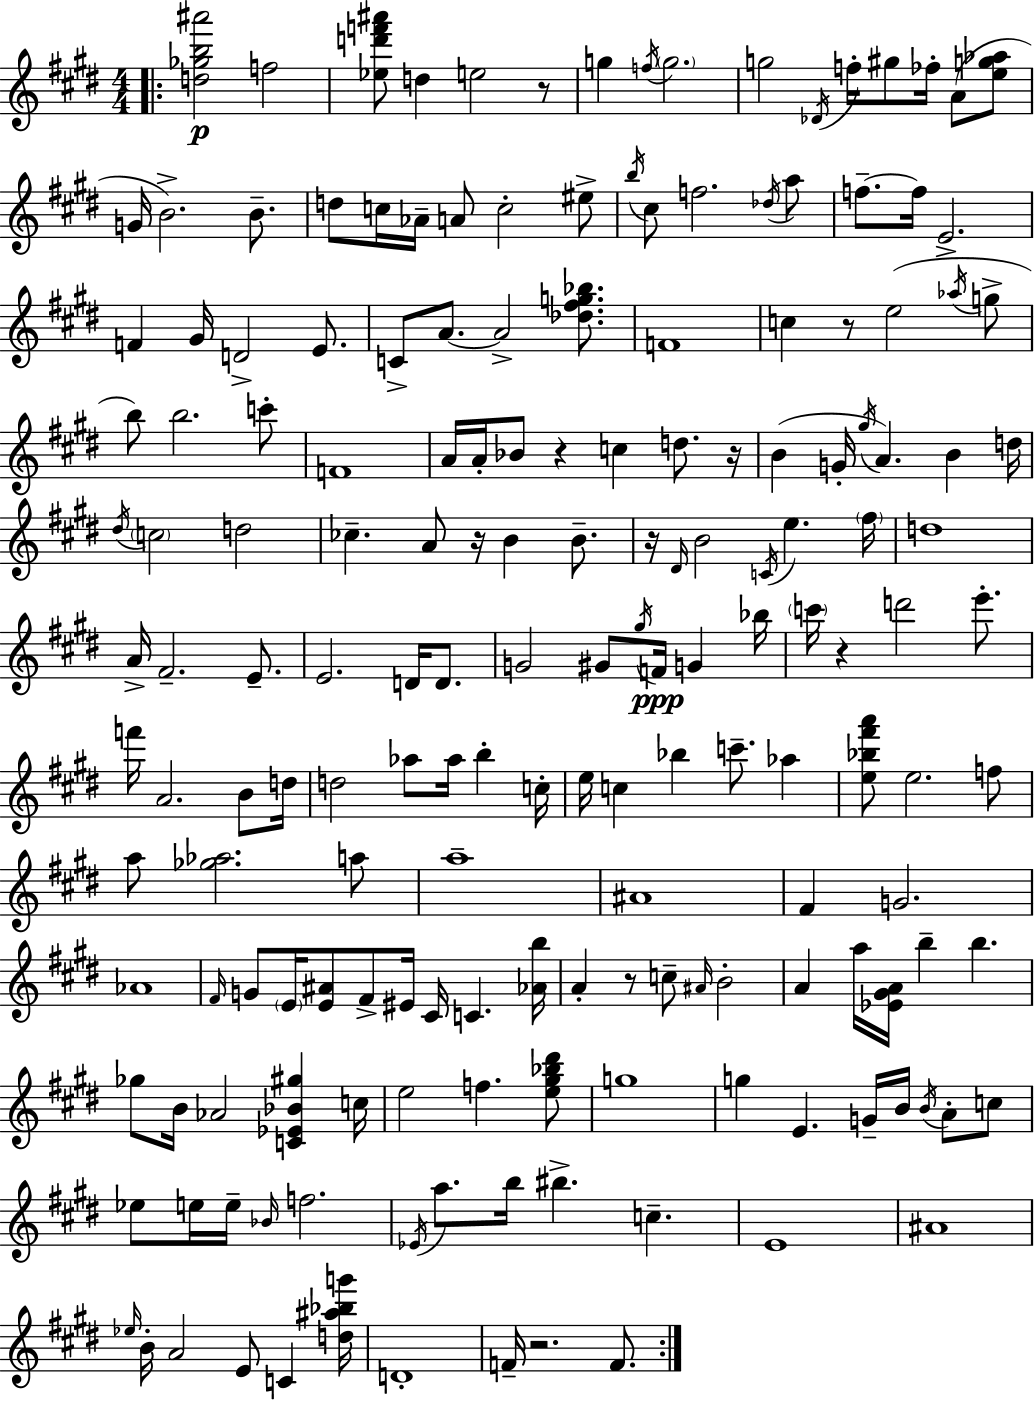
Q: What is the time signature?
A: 4/4